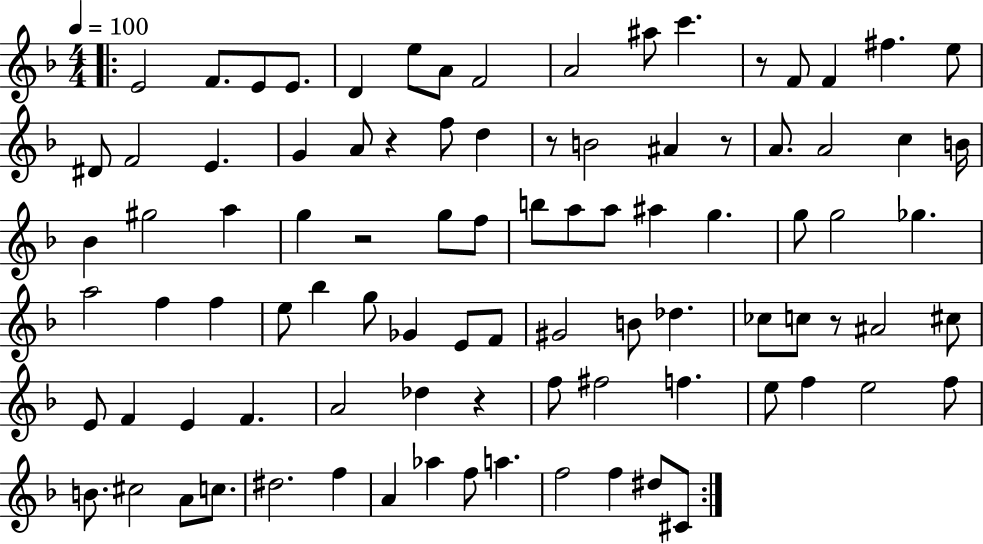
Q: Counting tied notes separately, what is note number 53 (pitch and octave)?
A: B4